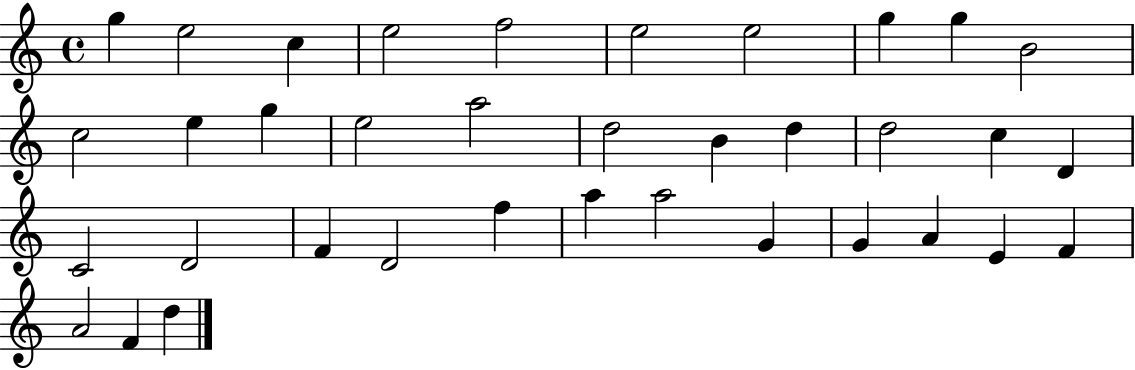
X:1
T:
M:C
L:1/8
K:C
g2 e4 c2 | e4 f4 | e4 e4 | g2 g2 B4 |
c4 e2 g2 | e4 a4 | d4 B2 d2 | d4 c2 D2 |
C4 D4 | F2 D4 f2 | a2 a4 G2 | G2 A2 E2 F2 |
A4 F2 d2 |]